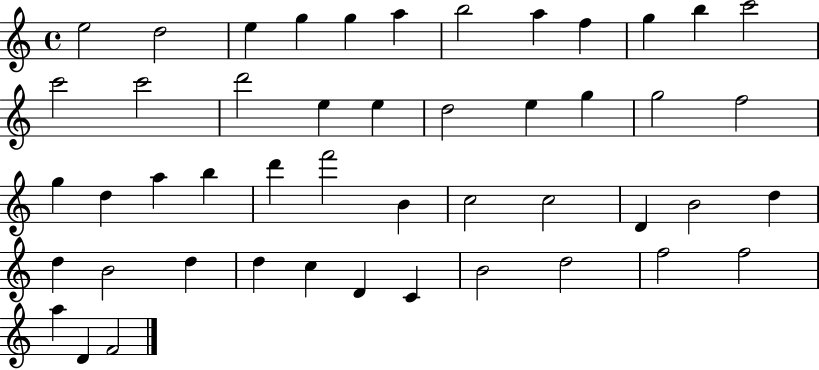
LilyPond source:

{
  \clef treble
  \time 4/4
  \defaultTimeSignature
  \key c \major
  e''2 d''2 | e''4 g''4 g''4 a''4 | b''2 a''4 f''4 | g''4 b''4 c'''2 | \break c'''2 c'''2 | d'''2 e''4 e''4 | d''2 e''4 g''4 | g''2 f''2 | \break g''4 d''4 a''4 b''4 | d'''4 f'''2 b'4 | c''2 c''2 | d'4 b'2 d''4 | \break d''4 b'2 d''4 | d''4 c''4 d'4 c'4 | b'2 d''2 | f''2 f''2 | \break a''4 d'4 f'2 | \bar "|."
}